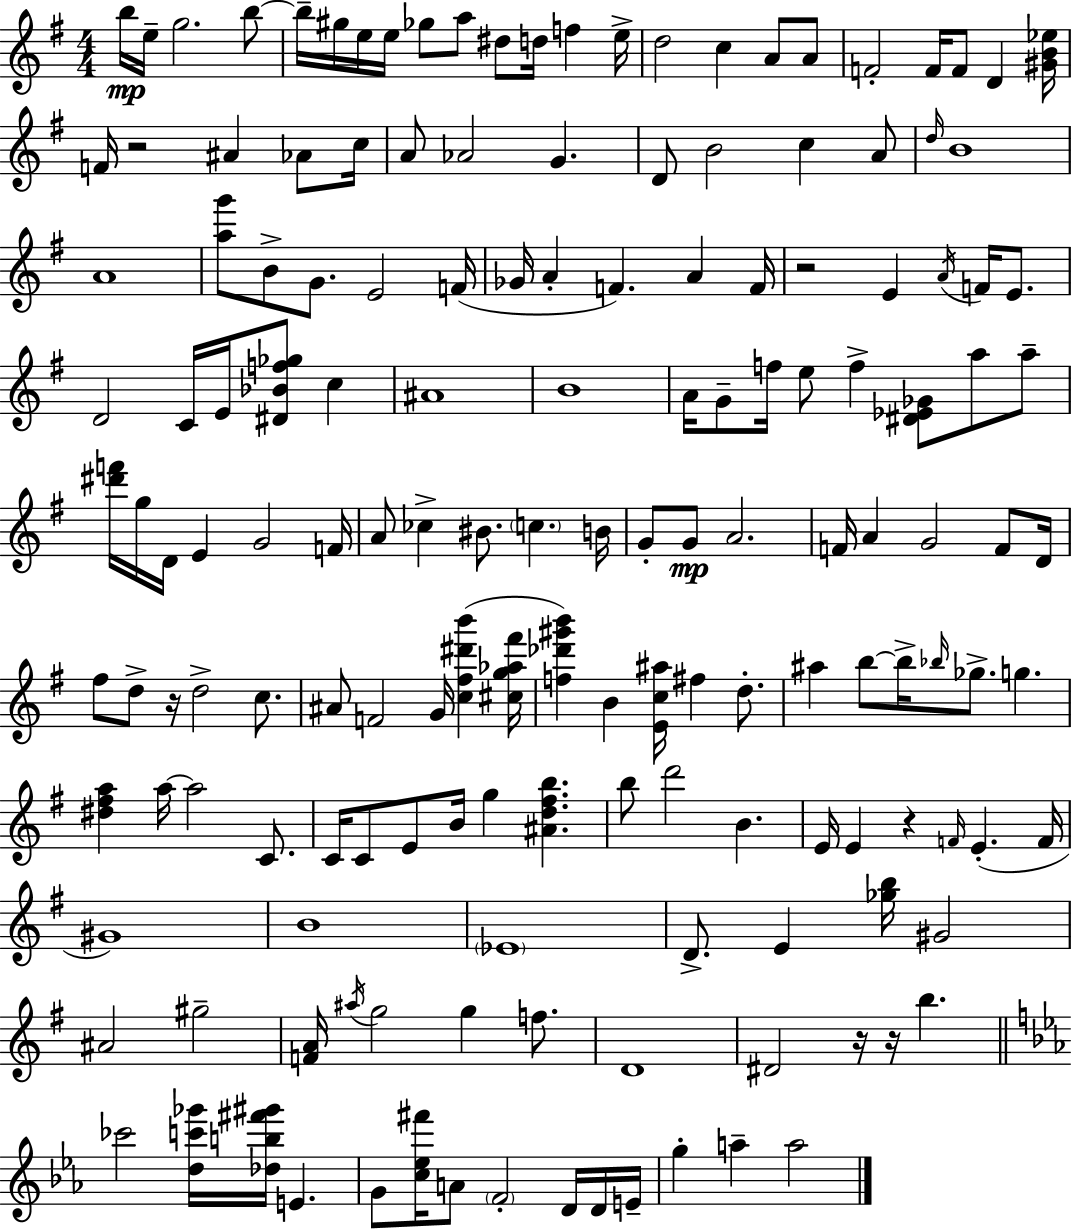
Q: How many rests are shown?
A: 6